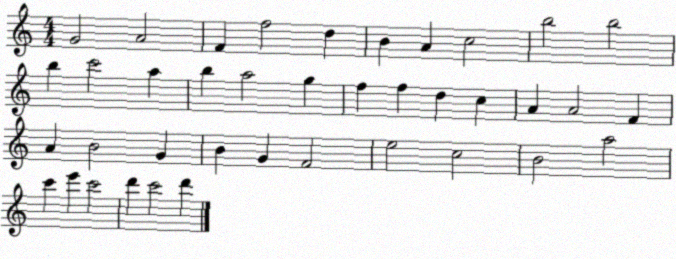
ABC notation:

X:1
T:
M:4/4
L:1/8
K:C
G4 A4 | F2 f4 d2 | B2 A2 c4 | b4 b4 |
b2 c'4 a2 | b2 a4 g2 | f2 f2 d2 c2 | A2 A4 F2 |
A2 B4 G2 | B2 G2 F4 | e4 c4 | B4 a4 |
c'2 e'2 c'4 | d'2 c'4 d'2 |]